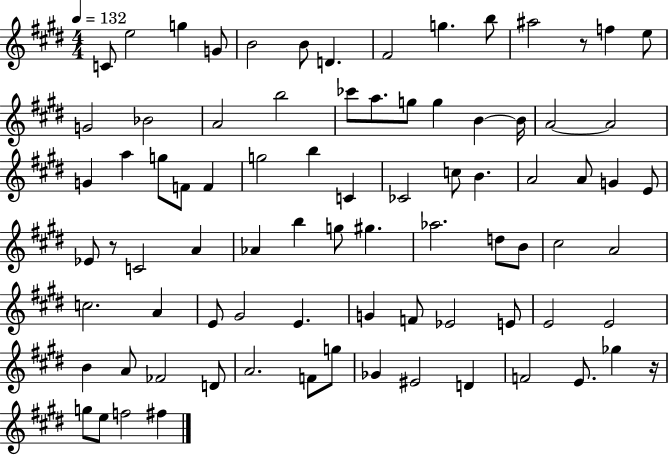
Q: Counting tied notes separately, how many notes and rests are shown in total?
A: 83